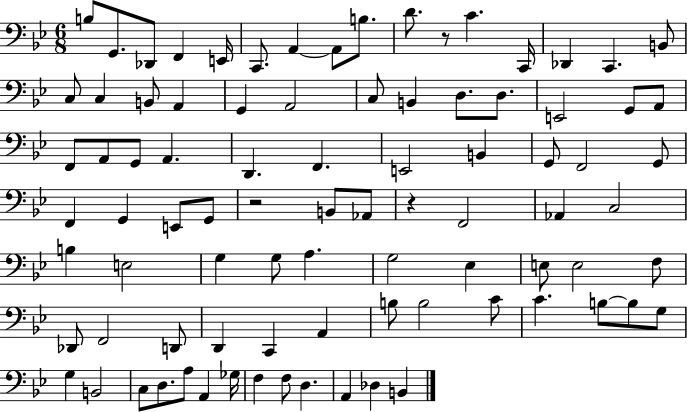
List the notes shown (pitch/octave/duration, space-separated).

B3/e G2/e. Db2/e F2/q E2/s C2/e. A2/q A2/e B3/e. D4/e. R/e C4/q. C2/s Db2/q C2/q. B2/e C3/e C3/q B2/e A2/q G2/q A2/h C3/e B2/q D3/e. D3/e. E2/h G2/e A2/e F2/e A2/e G2/e A2/q. D2/q. F2/q. E2/h B2/q G2/e F2/h G2/e F2/q G2/q E2/e G2/e R/h B2/e Ab2/e R/q F2/h Ab2/q C3/h B3/q E3/h G3/q G3/e A3/q. G3/h Eb3/q E3/e E3/h F3/e Db2/e F2/h D2/e D2/q C2/q A2/q B3/e B3/h C4/e C4/q. B3/e B3/e G3/e G3/q B2/h C3/e D3/e. A3/e A2/q Gb3/s F3/q F3/e D3/q. A2/q Db3/q B2/q